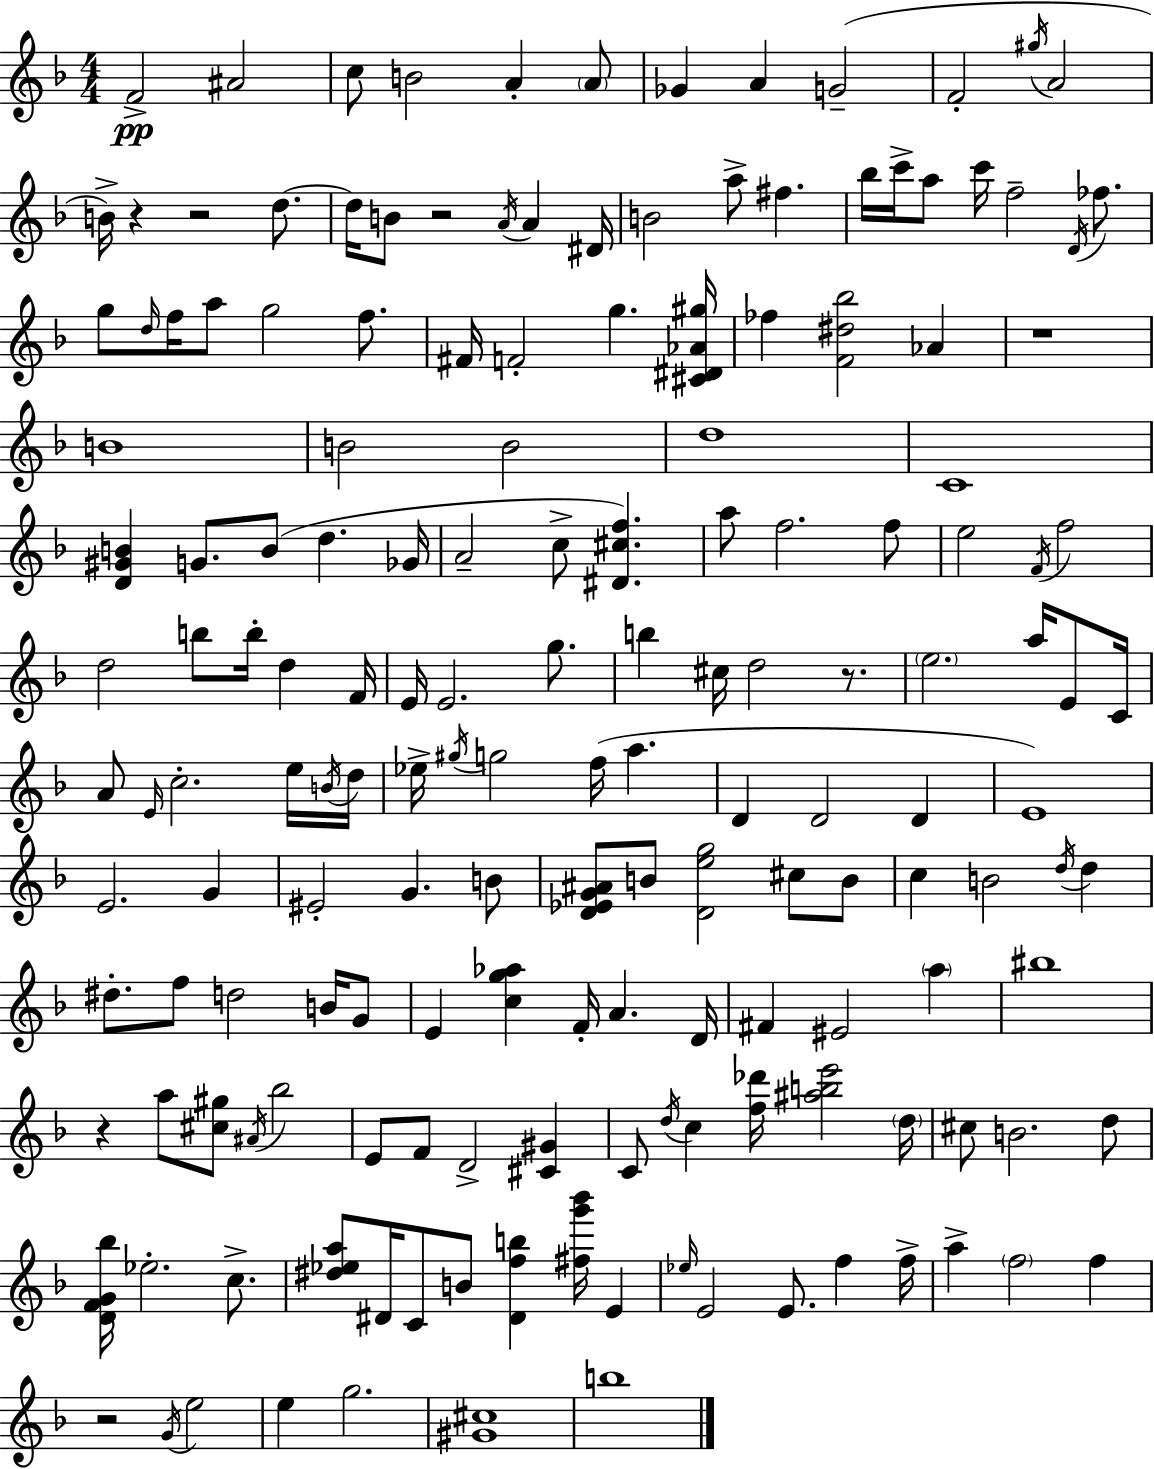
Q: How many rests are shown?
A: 7